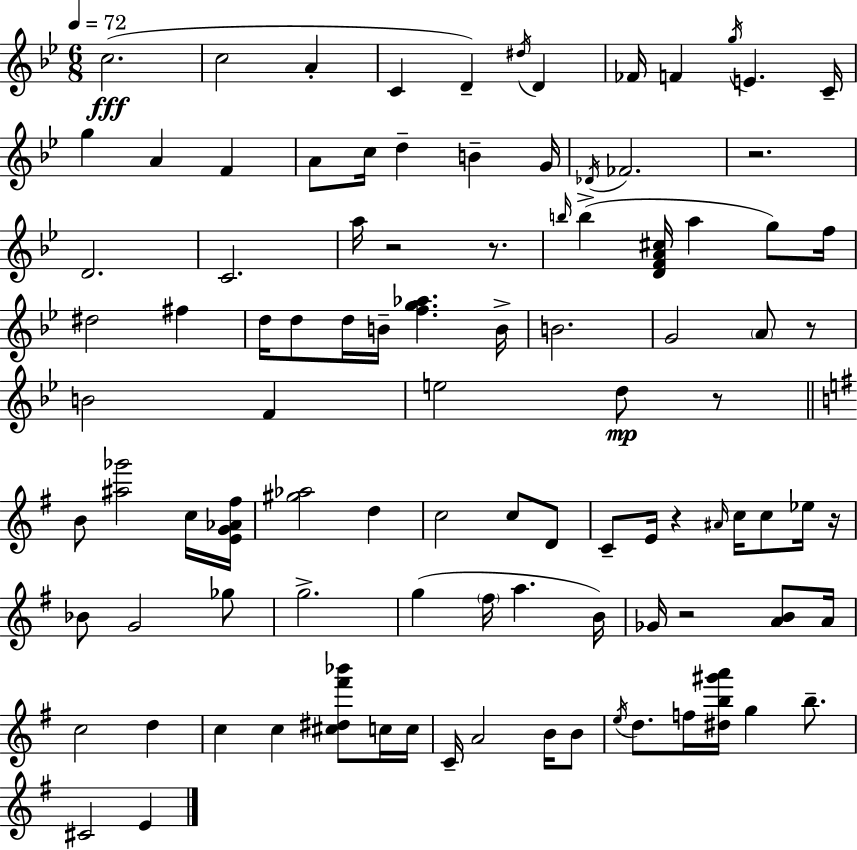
X:1
T:
M:6/8
L:1/8
Q:1/4=72
K:Gm
(!fff!c6 | c4 .A2 | C2 !tenuto!D2) {/^d/2} =D2 | _F/2 =F2 {/g/2} =E3 !tenuto!C/2 |
g2 A2 F2 | A c/2 !tenuto!d2 !tenuto!=B2 G/2 | {/_D/2} _F6 | z6 |
D6 | C6 | a/2 z4 z3/2 | {=b/2} (!accent!=b2 [DFA^c]/2 a2 g) f/2 |
^d4 ^f2 | d/2 d d/2 !tenuto!=B/2 [fg_a]3 !accent!=B/2 | =B6 | G4 A z |
=B4 F2 | =e4 !mp!d z ||
K:G
B [^a_g']4 c/2 [E=G_Af]/2 | [^g_a]4 d2 | c4 c D | !tenuto!C E/2 z2 {^A/2} c/2 c _e/2 z/2 |
_B G4 _g | !accent!g6 | (g2 f/2 a3 B/2) | _G/2 z4 [AB] A/2 |
c4 d2 | c2 c2 [^c^df'_b'] =c/2 =c/2 | !tenuto!C/2 A4 B/2 B | {/e/2} d3/2 =f/2 [^db^g'a']/2 =g2 !tenuto!b3/2 |
^C4 E2 |]